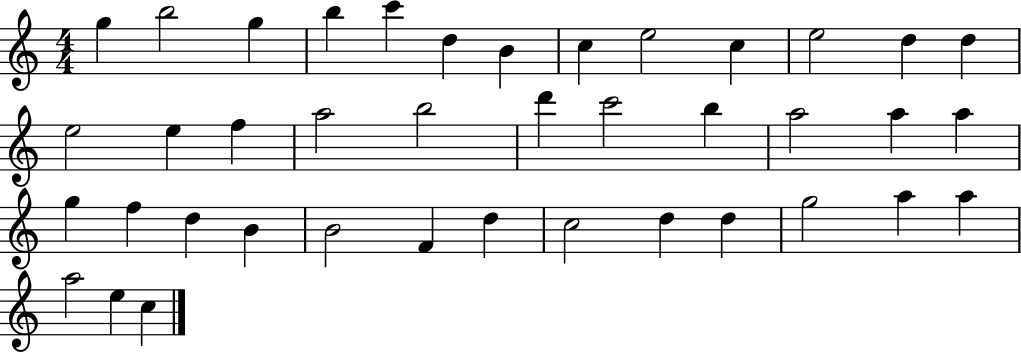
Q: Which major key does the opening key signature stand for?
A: C major